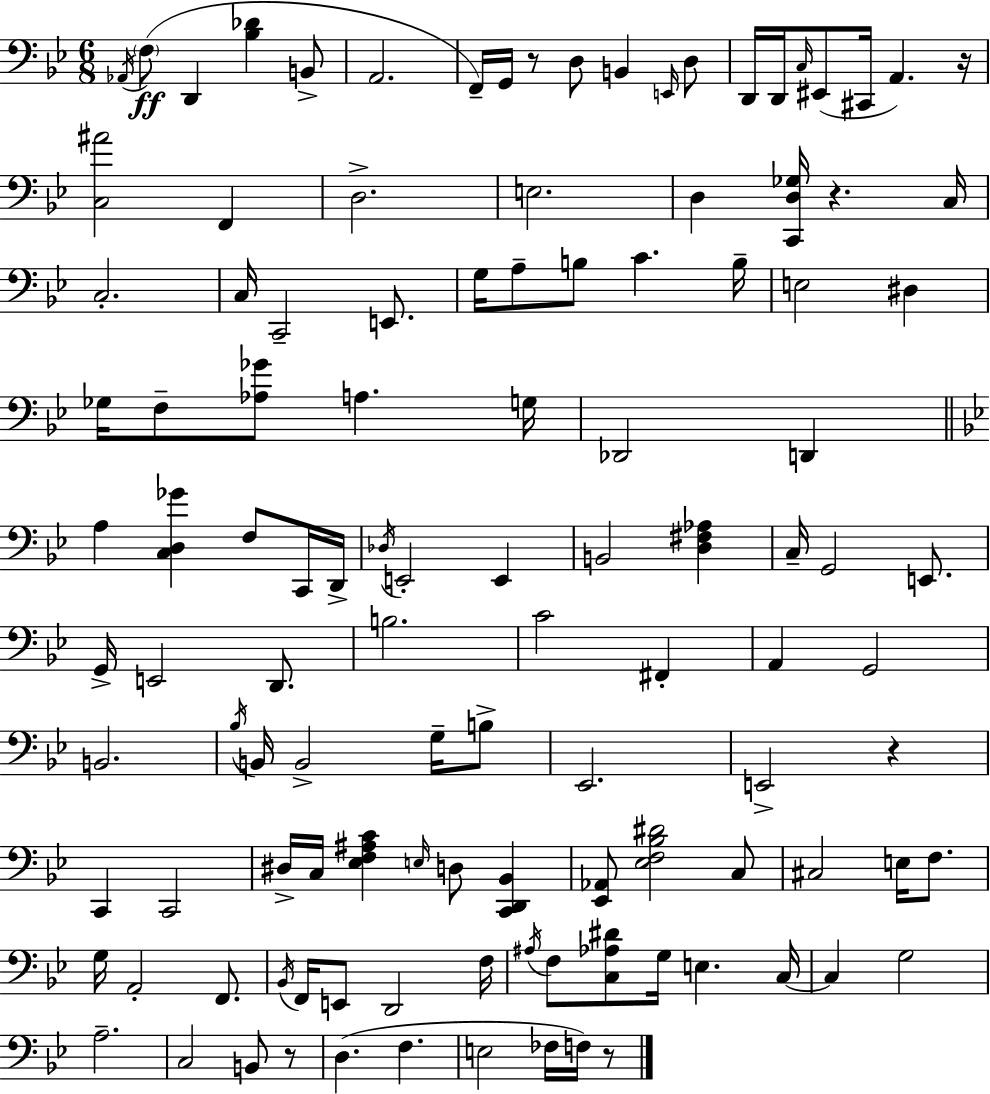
X:1
T:
M:6/8
L:1/8
K:Bb clef=bass
{/_A,,/2} (!ff!F, D,,2 [B,_D]2 !accent!=B,, | A,,6 | !tenuto!F,,/2) G,,/2 z D, =B,,2 {=E,,/2} D, | D,,/2 D,,/2 {C,/2} (^E,, ^C,,/2 A,,3) z/2 |
[C,^A]4 F,,2 | !accent!D,6 | =E,6 | D,2 [C,,D,_G,]/2 z3 C,/2 |
.C,6 | C,/2 !tenuto!C,,4 =E,,3/2 | G,/2 !tenuto!A, =B, C3 !tenuto!=B,/2 | =E,4 ^D,2 |
_G,/2 !tenuto!F, [_A,_G] =A,3 =G,/2 | _D,,4 =D,,2 ||
K:Gm clef=bass
A,2 [C,D,_G]2 F, C,,/2 !accent!D,,/2 | {/_D,/2} .=E,,4 =E,,2 | =B,,4 [D,^F,_A,]2 | !tenuto!C,/2 G,,4 =E,,3/2 |
!accent!G,,/2 =E,,4 D,,3/2 | =B,6 | C4 .^F,,2 | A,,2 G,,4 |
=B,,6 | {/B,/2} =B,,/2 !accent!=B,,4 !tenuto!G,/2 !accent!=B, | E,,6 | !accent!=E,,4 z2 |
C,,2 C,,4 | !accent!^D,/2 C,/2 [E,F,^A,C]2 {=E,/2} =D, [C,,=D,,B,,]2 | [E,,_A,,] [E,F,B,^D]4 C, | ^C,4 =E,/2 F,3/2 |
G,/2 .A,,4 F,,3/2 | {/B,,/2} F,,/2 =E,, D,,4 F,/2 | {/^A,/2} F, [C,_A,^D] G,/2 =E,3 C,/2- | C,2 G,4 |
!tenuto!A,6 | C,4 =B,, z | (D,3 F,3 | =E,4 _F,/2 =F,/2) z |]